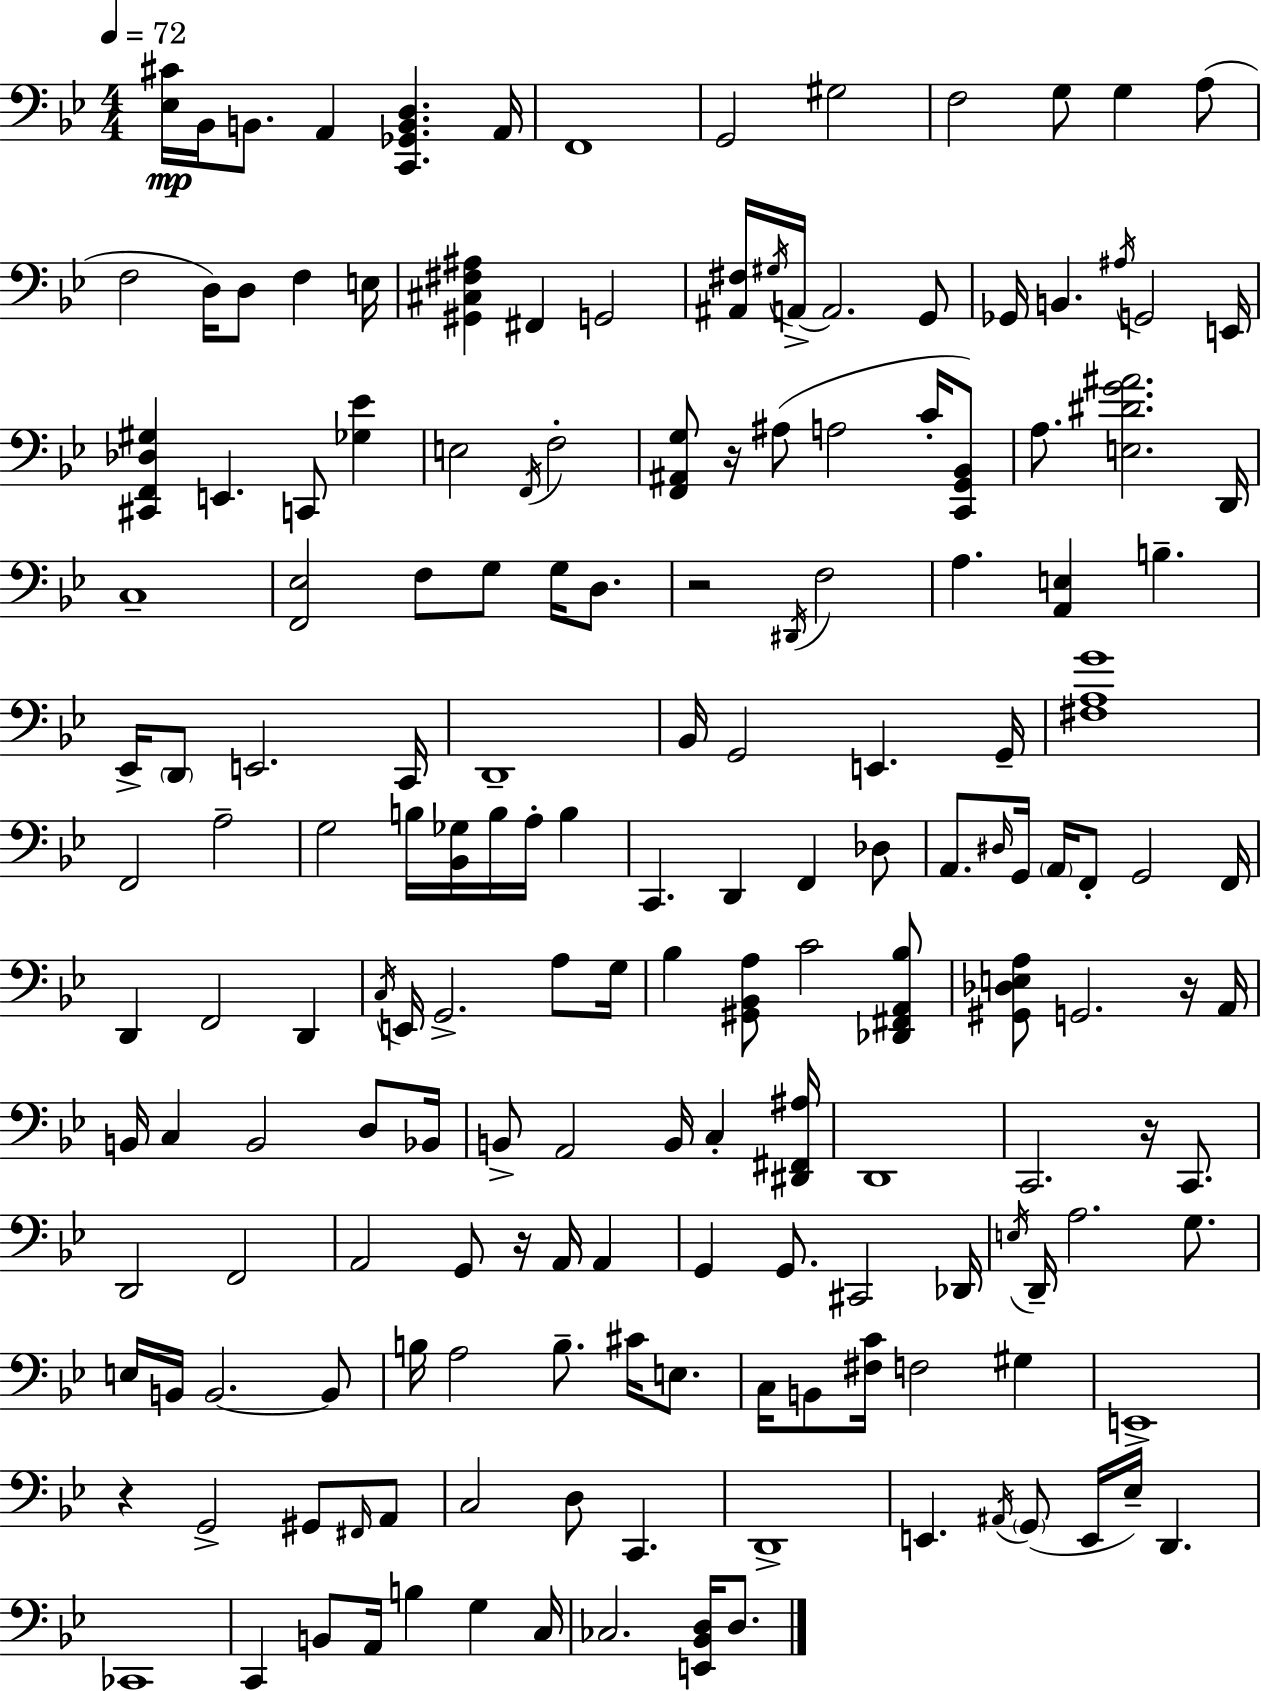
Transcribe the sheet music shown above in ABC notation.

X:1
T:
M:4/4
L:1/8
Q:1/4=72
K:Gm clef=bass
!mp![E,^C]/2 B,,/2 =B,,3/2 A,,2 [=C,,_G,,=B,,D,]3 A,,/2 | F,,8 | G,,4 ^G,4 | F,4 G, G,2 (A, |
F,4 D,/2) D, F,2 =E,/2 | [^G,,^C,^F,^A,]2 ^F,,2 =G,,4 | [^A,,^F,]/2 {/^G,/2} !accent!=A,,/2- =A,,6 =G,, | _G,,/2 =B,,3 {/^A,/2} =G,,4 =E,,/2 |
[^C,,F,,_D,^G,]2 =E,,3 =C,, [_G,_E]2 | =E,4 {/F,,/2} .F,4 | [F,,^A,,G,] z/2 (^A, =A,4 .C/2 [C,,G,,B,,]) | A,3/2 [=E,^DG^A]6 =D,,/2 |
!tenuto!C,8 | [F,,E,]4 F, G, G,/2 D,3/2 | z4 {/^D,,/2} F,4 | A,3 [A,,=E,]2 !tenuto!=B,3 |
!accent!E,,/2 D,, =E,,6 C,,/2 | !tenuto!D,,8 | B,,/2 G,,4 =E,,3 !tenuto!G,,/2 | [^F,A,G]8 |
F,,4 !tenuto!A,4 | G,4 =B,/2 [_B,,_G,]/2 =B,/2 .A,/2 =B,2 | C,,3 D,,2 F,,2 _D, | A,,3/2 {^D,/2} G,,/2 A,,/2 .F,, G,,4 F,,/2 |
D,,2 F,,4 D,,2 | {/C,/2} =E,,/2 !accent!G,,6 A, G,/2 | B,2 [^G,,B,,A,] C4 [_D,,^F,,A,,B,] | [^G,,_D,=E,A,] =G,,6 z/2 A,,/2 |
=B,,/2 C,2 =B,,4 D, _B,,/2 | !accent!=B,, A,,4 =B,,/2 .C,2 [^D,,^F,,^A,]/2 | D,,8 | C,,6 z/2 C,,3/2 |
D,,4 F,,4 | A,,4 G,, z/2 A,,/2 A,,2 | G,,2 G,,3/2 ^C,,4 _D,,/2 | {/=E,/2} !tenuto!D,,/2 A,6 G,3/2 |
=E,/2 =B,,/2 =B,,6- =B,, | =B,/2 A,4 !tenuto!=B,3/2 ^C/2 =E,3/2 | C,/2 =B,, [^F,C]/2 =F,4 ^G,2 | !accent!=E,,8 |
z2 !accent!G,,4 ^G,, {^F,,/2} A,, | C,4 D, C,,3 | !accent!D,,8 | =E,,3 {/^A,,/2} (G,, =E,,/2 !tenuto!_E,/2) D,,3 |
_C,,8 | C,,2 =B,, A,,/2 =B,2 G,2 C,/2 | _C,6 [=E,,B,,D,]/2 D,3/2 |]